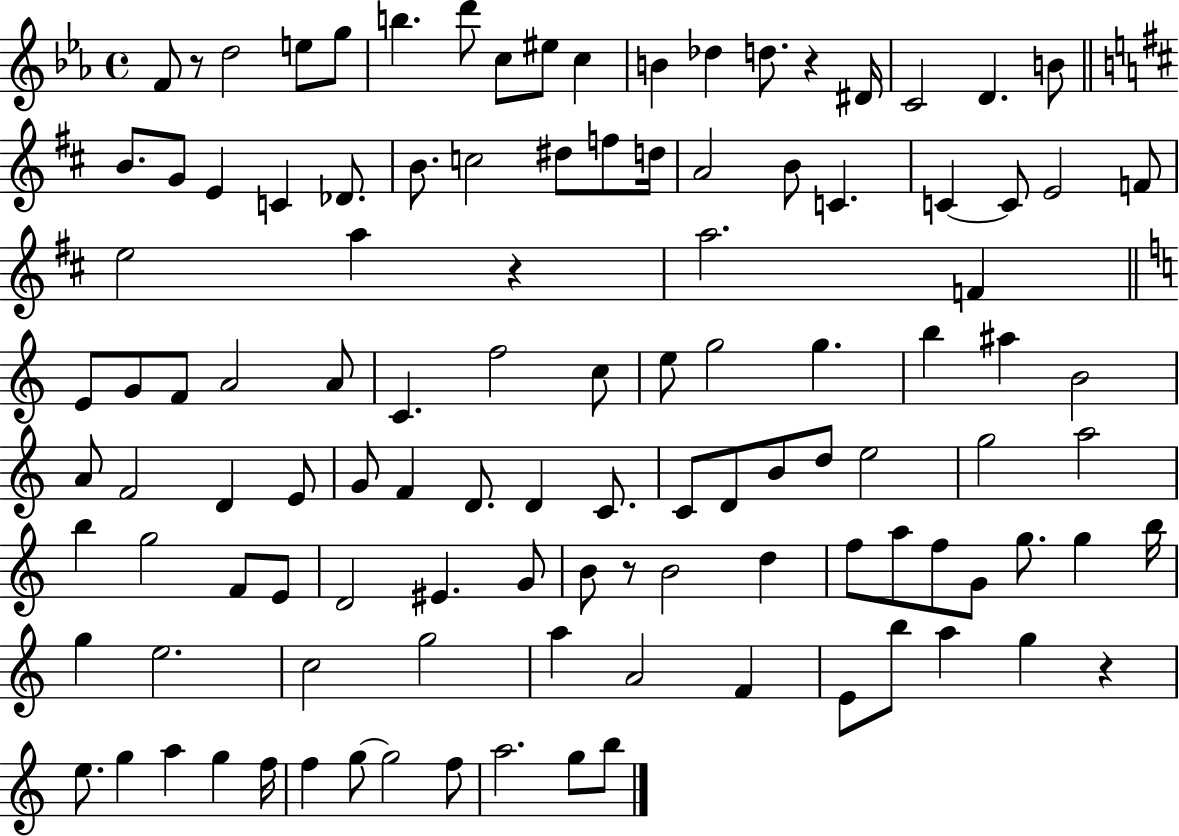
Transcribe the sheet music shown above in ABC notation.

X:1
T:
M:C
L:1/8
K:Eb
F z d4 =e g | =b3 d' c ^e c2 | =B2 _d2 =d3/2 z2 ^D/2 | C4 D3 =B ||
K:Bm
B3/2 G E2 =C2 _D3/2 | B3/2 =c4 ^d =f =d/2 | A4 B =C3 | =C2- =C E4 =F |
e4 a2 z2 | a6 =F2 ||
K:Am
E G F A4 A | C3 f4 c | e g4 g3 | b2 ^a2 B4 |
A F4 D2 E | G F2 D3/2 D2 C3/2 | C D B d e4 | g4 a4 |
b2 g4 F E | D4 ^E3 G | B z B4 d2 | f a f G g3/2 g2 b/2 |
g2 e6 | c4 g4 | a2 A4 F2 | E b a2 g2 z2 |
e3/2 g2 a2 g2 f/2 | f2 g- g4 f | a6 g b |]